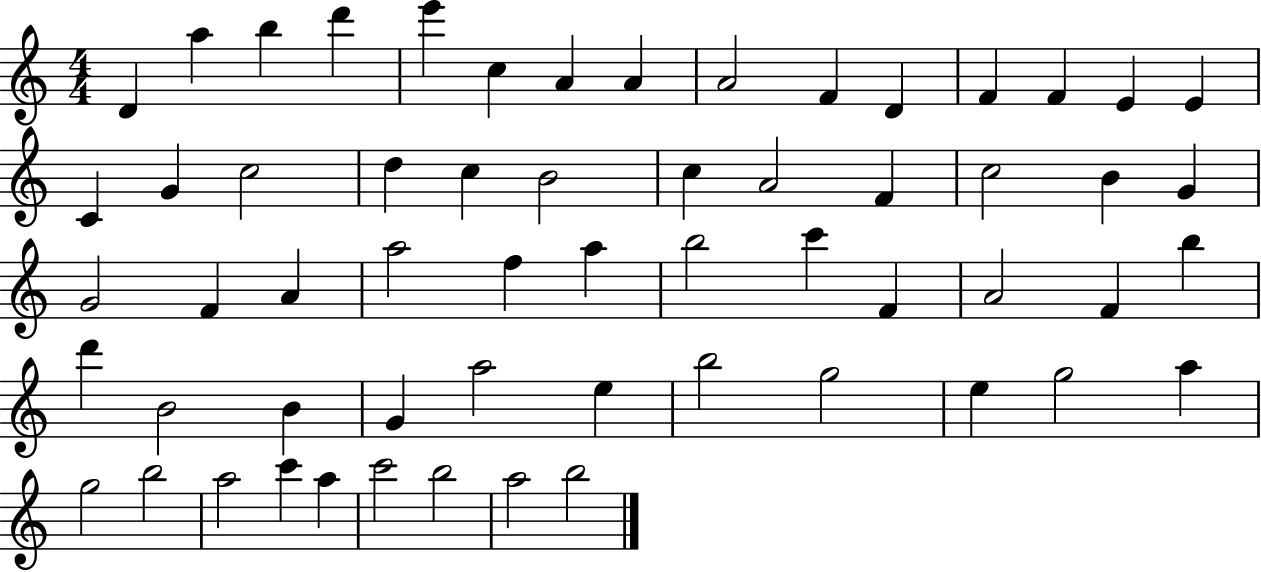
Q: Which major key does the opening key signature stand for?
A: C major